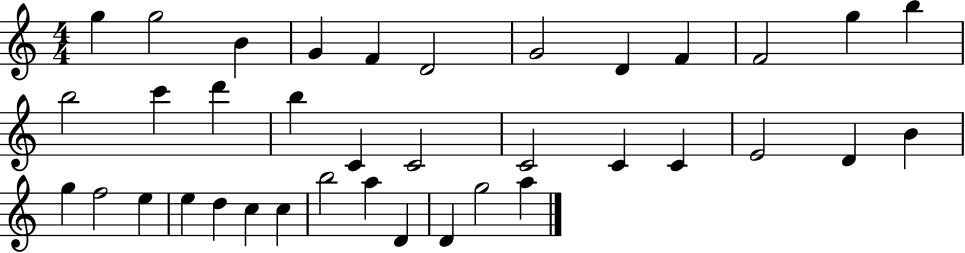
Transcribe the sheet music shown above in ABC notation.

X:1
T:
M:4/4
L:1/8
K:C
g2 g4 B2 | G2 F2 D4 | G4 D2 F2 | F4 g2 b2 |
b4 c'2 d'2 | b2 C2 C4 | C4 C2 C2 | E4 D2 B2 |
g2 f4 e2 | e2 d2 c2 c2 | b4 a2 D2 | D2 g4 a2 |]